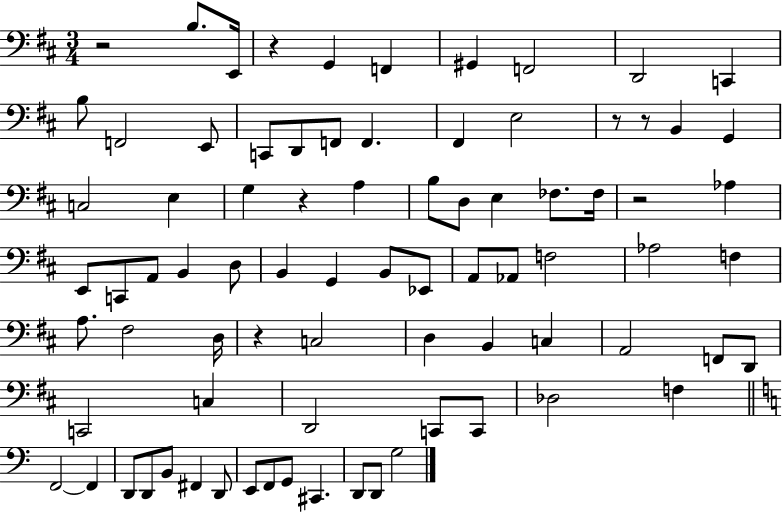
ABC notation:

X:1
T:
M:3/4
L:1/8
K:D clef=bass
z4 B,3/2 E,,/2 | z2 G,,2 =F,,2 | ^G,,2 =F,,4 | D,,4 =C,,2 |
B, =F,,4 E,, | =C,, D,, =F,, =F,,3 | F,,2 E,4 | z z B,,2 G,,2 |
=C,4 E,2 | G,2 z2 A,2 | B, D, E,2 _F,3/2 _F,/2 | z4 _A,2 |
E,, =C,, A,, B,,2 D, | B,,2 G,,2 B,, _E,, | A,, _A,, =F,4 | _A,4 =F,2 |
A,3/2 F,4 D,/2 | z2 =C,4 | D,2 B,,2 =C,2 | A,,4 =F,, D,, |
=C,,4 =C,2 | D,,4 =C,, =C,, | _D,4 =F,2 ||
K:C clef=bass
F,,4- F,,2 | D,, D,, B,, ^F,,2 D,, | E,, F,, G,, ^C,,3 | D,, D,, G,4 |]